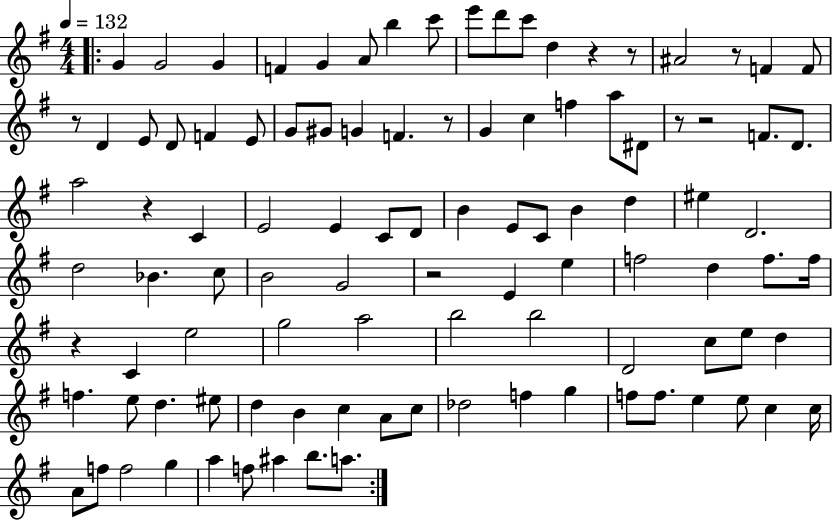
{
  \clef treble
  \numericTimeSignature
  \time 4/4
  \key g \major
  \tempo 4 = 132
  \repeat volta 2 { \bar ".|:" g'4 g'2 g'4 | f'4 g'4 a'8 b''4 c'''8 | e'''8 d'''8 c'''8 d''4 r4 r8 | ais'2 r8 f'4 f'8 | \break r8 d'4 e'8 d'8 f'4 e'8 | g'8 gis'8 g'4 f'4. r8 | g'4 c''4 f''4 a''8 dis'8 | r8 r2 f'8. d'8. | \break a''2 r4 c'4 | e'2 e'4 c'8 d'8 | b'4 e'8 c'8 b'4 d''4 | eis''4 d'2. | \break d''2 bes'4. c''8 | b'2 g'2 | r2 e'4 e''4 | f''2 d''4 f''8. f''16 | \break r4 c'4 e''2 | g''2 a''2 | b''2 b''2 | d'2 c''8 e''8 d''4 | \break f''4. e''8 d''4. eis''8 | d''4 b'4 c''4 a'8 c''8 | des''2 f''4 g''4 | f''8 f''8. e''4 e''8 c''4 c''16 | \break a'8 f''8 f''2 g''4 | a''4 f''8 ais''4 b''8. a''8. | }
}